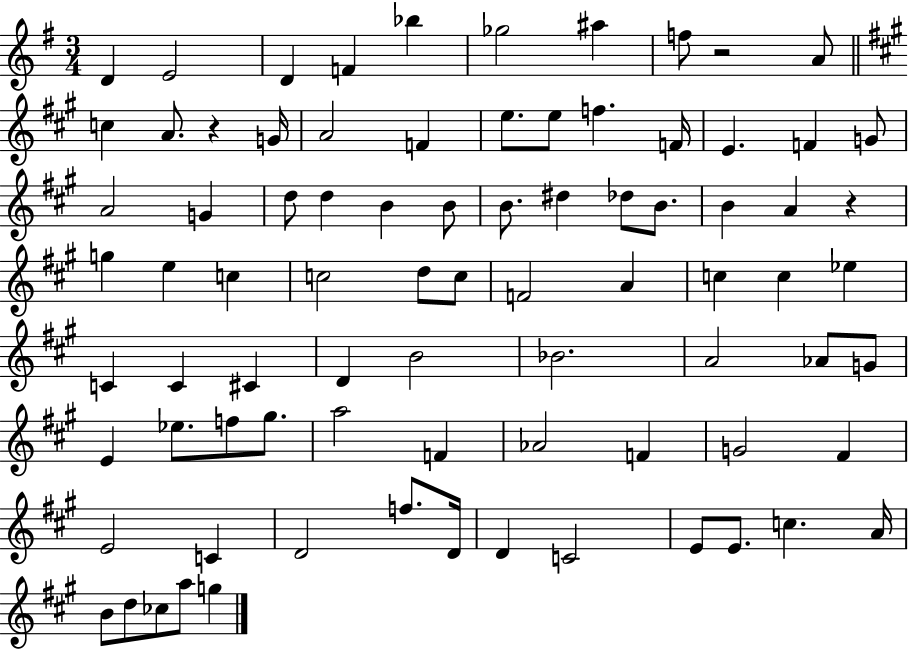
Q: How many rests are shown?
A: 3